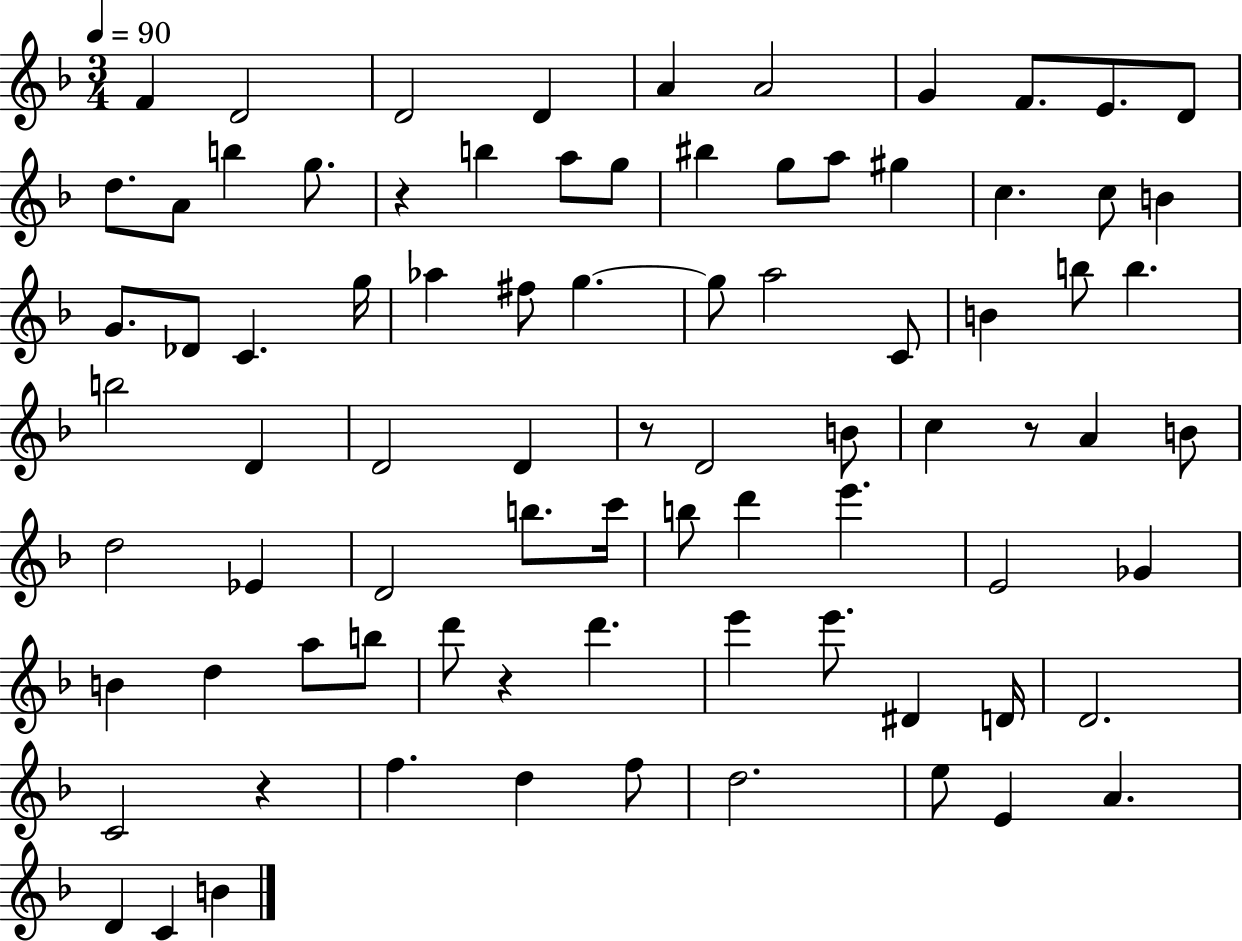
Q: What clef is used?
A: treble